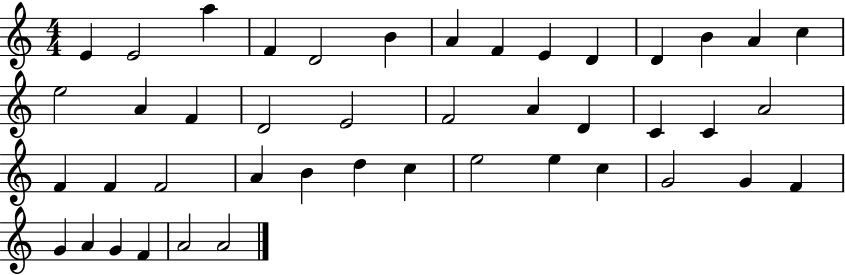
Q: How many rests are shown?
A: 0